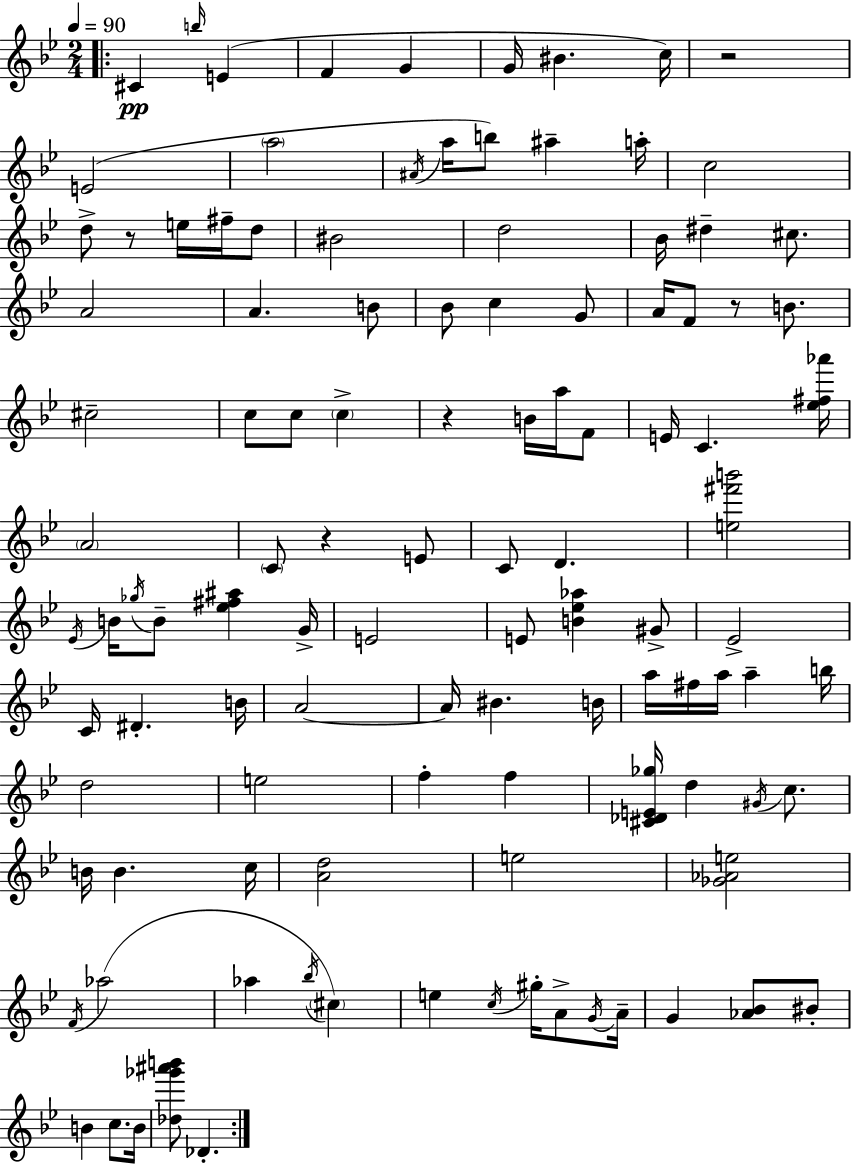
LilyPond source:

{
  \clef treble
  \numericTimeSignature
  \time 2/4
  \key g \minor
  \tempo 4 = 90
  \repeat volta 2 { \bar ".|:" cis'4\pp \grace { b''16 } e'4( | f'4 g'4 | g'16 bis'4. c''16) | r2 | \break e'2( | \parenthesize a''2 | \acciaccatura { ais'16 } a''16 b''8) ais''4-- a''16-. | c''2 | \break d''8-> r8 e''16 fis''16-- d''8 | bis'2 | d''2 | bes'16 dis''4-- cis''8. | \break a'2 | a'4. b'8 | bes'8 c''4 g'8 | a'16 f'8 r8 b'8. | \break cis''2-- | c''8 c''8 \parenthesize c''4-> | r4 b'16 a''16 f'8 | e'16 c'4. <ees'' fis'' aes'''>16 | \break \parenthesize a'2 | \parenthesize c'8 r4 e'8 | c'8 d'4. | <e'' fis''' b'''>2 | \break \acciaccatura { ees'16 } b'16 \acciaccatura { ges''16 } b'8-- <ees'' fis'' ais''>4 g'16-> | e'2 | e'8 <b' ees'' aes''>4 gis'8-> | ees'2-> | \break c'16 dis'4.-. b'16 | a'2~ | a'16 bis'4. b'16 | a''16 fis''16 a''16 a''4-- b''16 | \break d''2 | e''2 | f''4-. f''4 | <cis' des' e' ges''>16 d''4 \acciaccatura { gis'16 } c''8. | \break b'16 b'4. c''16 | <a' d''>2 | e''2 | <ges' aes' e''>2 | \break \acciaccatura { f'16 } aes''2( | aes''4 \acciaccatura { bes''16 }) \parenthesize cis''4 | e''4 \acciaccatura { c''16 } gis''16-. a'8-> \acciaccatura { g'16 } a'16-- | g'4 <aes' bes'>8 bis'8-. | \break b'4 c''8. b'16 | <des'' ges''' ais''' b'''>8 des'4.-. | }
}